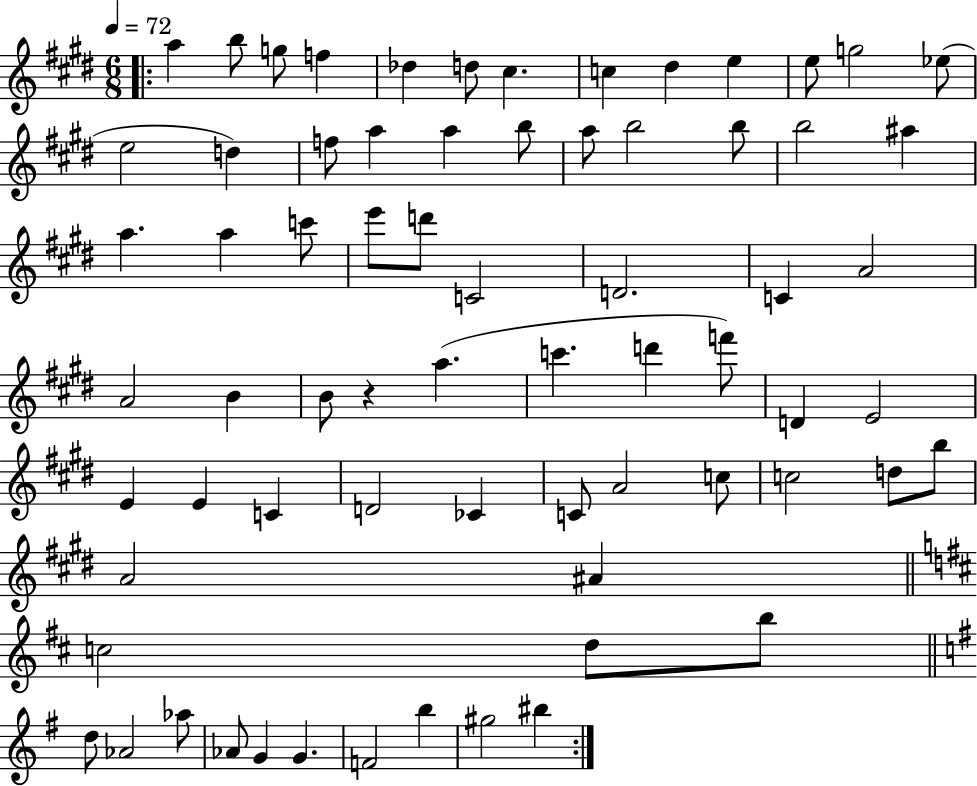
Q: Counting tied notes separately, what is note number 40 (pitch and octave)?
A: F6